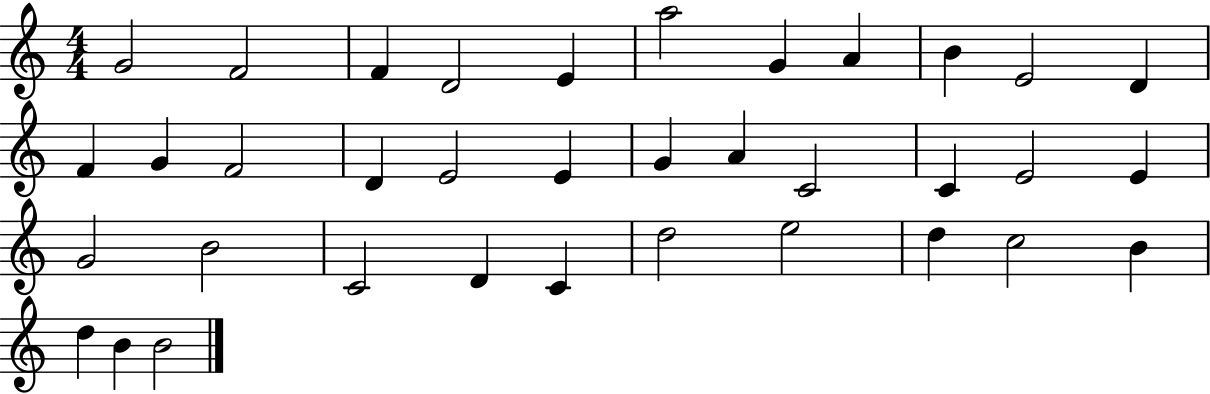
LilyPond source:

{
  \clef treble
  \numericTimeSignature
  \time 4/4
  \key c \major
  g'2 f'2 | f'4 d'2 e'4 | a''2 g'4 a'4 | b'4 e'2 d'4 | \break f'4 g'4 f'2 | d'4 e'2 e'4 | g'4 a'4 c'2 | c'4 e'2 e'4 | \break g'2 b'2 | c'2 d'4 c'4 | d''2 e''2 | d''4 c''2 b'4 | \break d''4 b'4 b'2 | \bar "|."
}